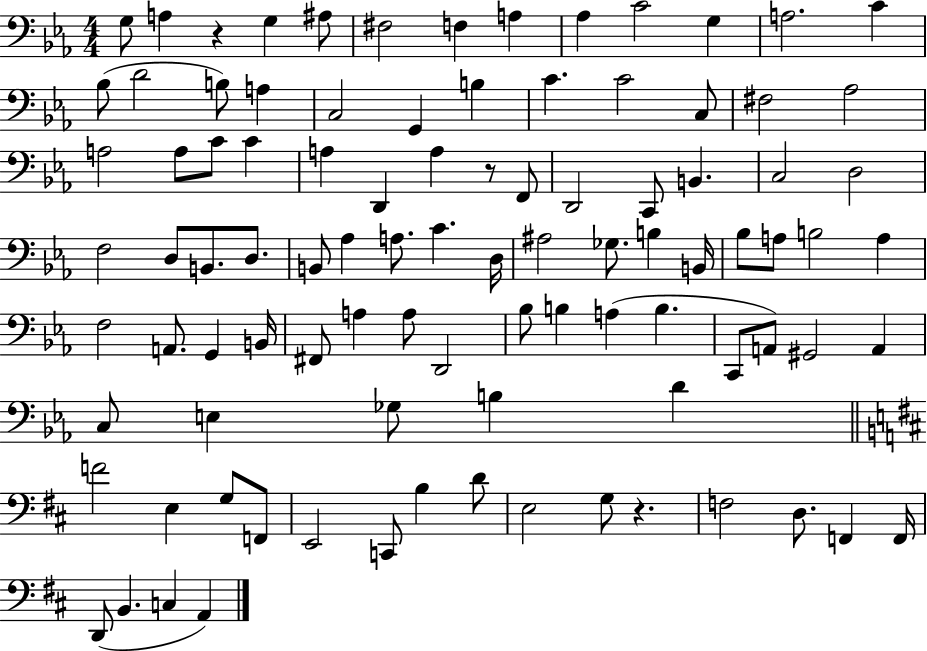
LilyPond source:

{
  \clef bass
  \numericTimeSignature
  \time 4/4
  \key ees \major
  g8 a4 r4 g4 ais8 | fis2 f4 a4 | aes4 c'2 g4 | a2. c'4 | \break bes8( d'2 b8) a4 | c2 g,4 b4 | c'4. c'2 c8 | fis2 aes2 | \break a2 a8 c'8 c'4 | a4 d,4 a4 r8 f,8 | d,2 c,8 b,4. | c2 d2 | \break f2 d8 b,8. d8. | b,8 aes4 a8. c'4. d16 | ais2 ges8. b4 b,16 | bes8 a8 b2 a4 | \break f2 a,8. g,4 b,16 | fis,8 a4 a8 d,2 | bes8 b4 a4( b4. | c,8 a,8) gis,2 a,4 | \break c8 e4 ges8 b4 d'4 | \bar "||" \break \key d \major f'2 e4 g8 f,8 | e,2 c,8 b4 d'8 | e2 g8 r4. | f2 d8. f,4 f,16 | \break d,8( b,4. c4 a,4) | \bar "|."
}